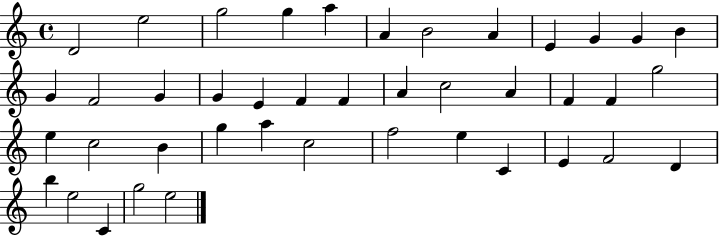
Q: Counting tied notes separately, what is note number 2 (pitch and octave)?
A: E5